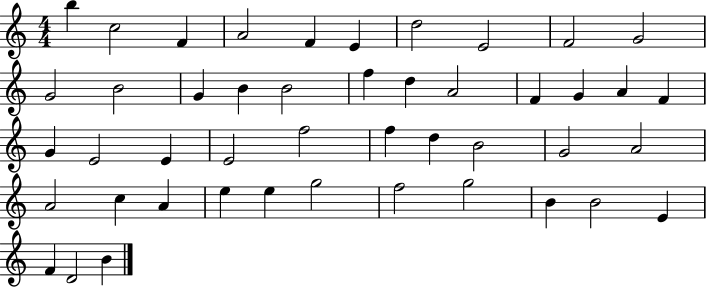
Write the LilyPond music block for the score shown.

{
  \clef treble
  \numericTimeSignature
  \time 4/4
  \key c \major
  b''4 c''2 f'4 | a'2 f'4 e'4 | d''2 e'2 | f'2 g'2 | \break g'2 b'2 | g'4 b'4 b'2 | f''4 d''4 a'2 | f'4 g'4 a'4 f'4 | \break g'4 e'2 e'4 | e'2 f''2 | f''4 d''4 b'2 | g'2 a'2 | \break a'2 c''4 a'4 | e''4 e''4 g''2 | f''2 g''2 | b'4 b'2 e'4 | \break f'4 d'2 b'4 | \bar "|."
}